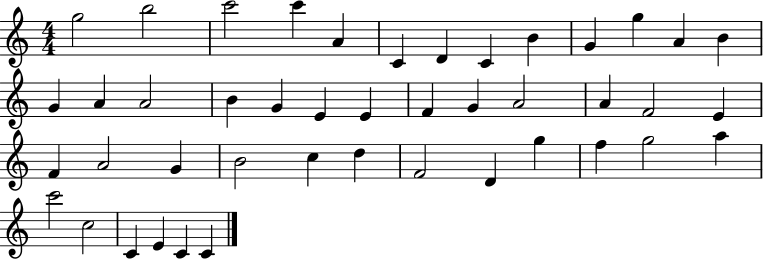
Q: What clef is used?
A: treble